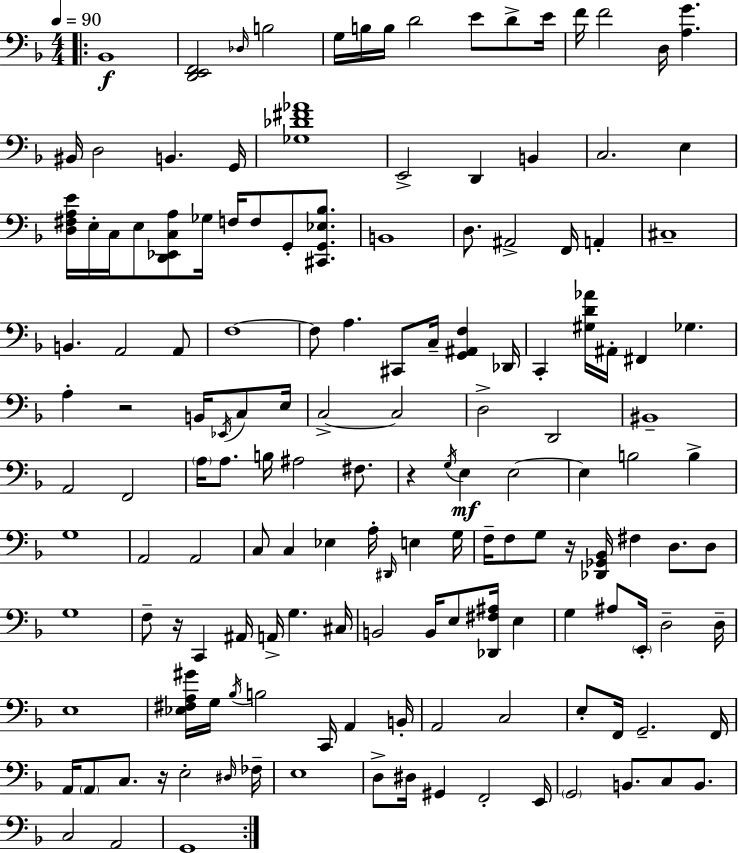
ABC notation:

X:1
T:
M:4/4
L:1/8
Q:1/4=90
K:F clef=bass
|: !f!B,,8 | [D,,E,,F,,]4 {_D,/2} =B,4 | G,/2 =B,/2 =B,/2 D4 E !accent!D E/2 | F/2 F4 D,/2 [A,G]3 |
^B,,/2 D,4 =B,,3 G,,/2 | [_G,_D^F_A]8 | !accent!E,,4 D,,2 =B,,2 | C,6 E,2 |
[D,^F,A,E]/2 .E,/2 C,/2 E, [D,,_E,,C,A,] _G,/2 =F,/2 =F, .=G,, [^C,,=G,,_E,B,]3/2 | =B,,8 | D,3/2 !accent!^A,,4 F,,/2 .=A,,2 | !tenuto!^C,8 |
=B,,3 A,,4 A,, | F,8- | F, A,3 ^C,, !tenuto!=C,/2 [G,,^A,,F,]2 _D,,/2 | .C,,2 [^G,D_A]/2 .^A,,/2 ^F,,2 _G,3 |
.A,2 z4 =B,,/2 {/_E,,/2} C, =E,/2 | !accent!C,4- C,4 | !accent!D,4 D,,4 | !tenuto!^B,,8 |
A,,4 F,,4 | A,/2 A,3/2 =B,/2 ^A,4 ^F,3/2 | z2 {/G,/2} !mf!E,2 E,4- | E,2 =B,4 !accent!=B,2 |
G,8 | A,,4 A,,4 | C, C,2 _E,2 .A,/2 {^D,,/2} =E,2 G,/2 | !tenuto!F,/2 F, G, z/2 [_D,,_G,,B,,]/2 ^F,2 =D,3/2 =D, |
G,8 | !tenuto!F, z/2 C,,2 ^A,,/2 !accent!=A,,/2 G,3 ^C,/2 | =B,,4 =B,,/2 E, [_D,,^F,^A,]/2 E,2 | G,2 ^A, .E,,/2 !tenuto!D,4 !tenuto!D,/2 |
E,8 | [_E,^F,A,^G]/2 =G,/2 {/B,/2} =B,4 C,,/2 A,,2 .=B,,/2 | A,,4 C,4 | .E, F,,/2 !tenuto!G,,6 F,,/2 |
A,,/2 A,, C,3/2 z/2 .E,4 {^D,/2} !tenuto!_F,/2 | E,8 | !accent!D, ^D,/2 ^G,,2 .F,,4 E,,/2 | G,,4 =B,,3/2 C, =B,,3/2 |
C,4 A,,4 | G,,8 :|